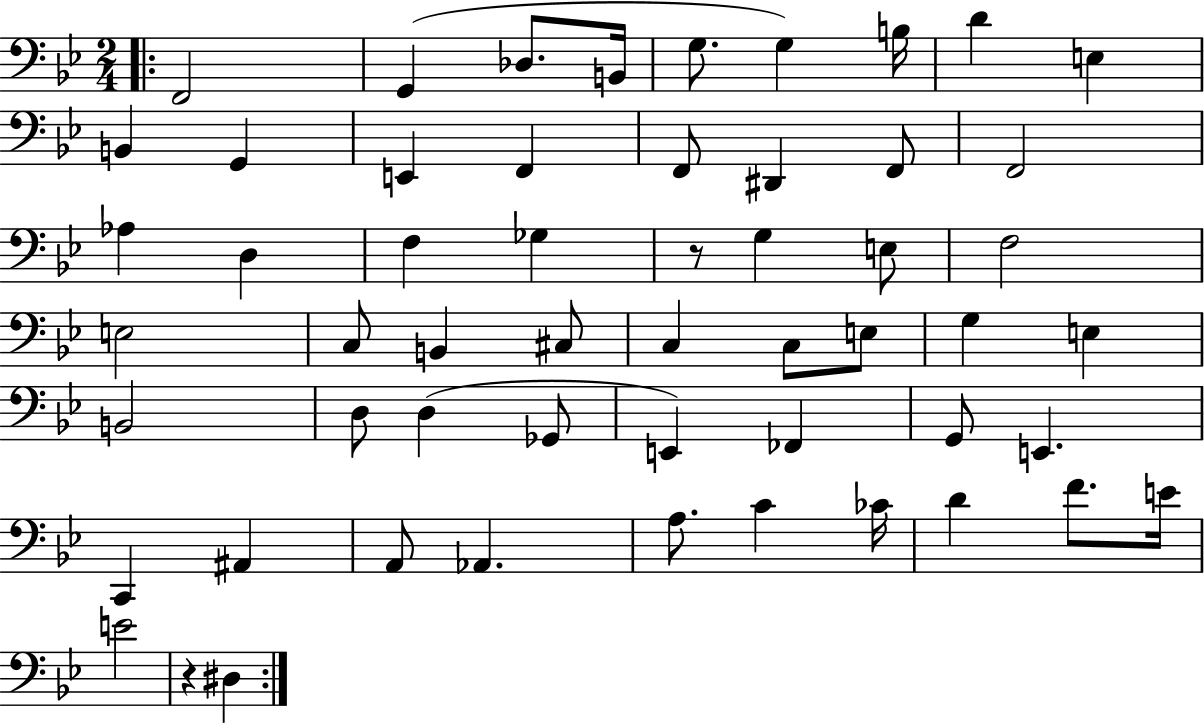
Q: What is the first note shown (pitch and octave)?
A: F2